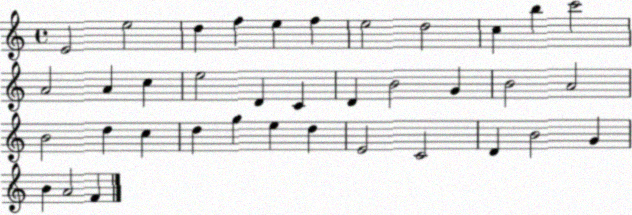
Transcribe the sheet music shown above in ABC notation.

X:1
T:
M:C
L:1/8
K:C
E4 e4 | d2 f2 e2 f2 | e4 d4 | c2 b2 c'4 |
A4 A2 c2 | e4 D2 C2 | D2 B4 G2 | B4 A4 |
B4 d2 c2 | d2 g2 e2 d2 | E4 C4 | D2 B4 G2 |
B2 A4 F2 |]